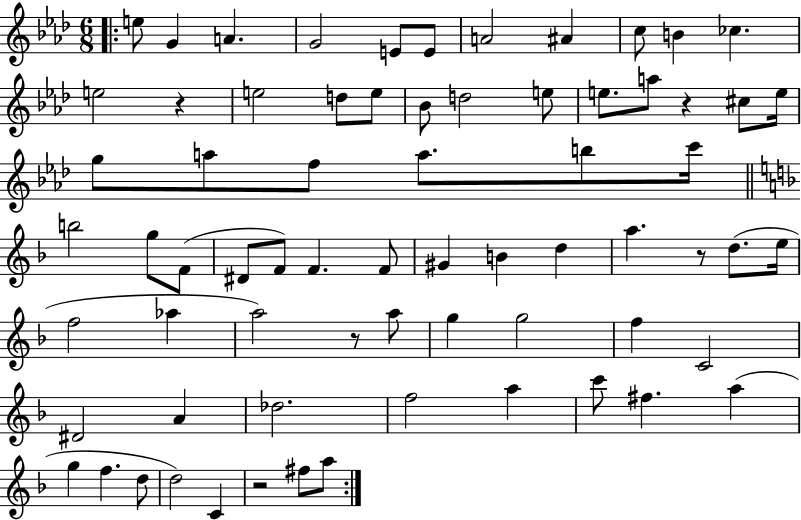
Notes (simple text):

E5/e G4/q A4/q. G4/h E4/e E4/e A4/h A#4/q C5/e B4/q Cb5/q. E5/h R/q E5/h D5/e E5/e Bb4/e D5/h E5/e E5/e. A5/e R/q C#5/e E5/s G5/e A5/e F5/e A5/e. B5/e C6/s B5/h G5/e F4/e D#4/e F4/e F4/q. F4/e G#4/q B4/q D5/q A5/q. R/e D5/e. E5/s F5/h Ab5/q A5/h R/e A5/e G5/q G5/h F5/q C4/h D#4/h A4/q Db5/h. F5/h A5/q C6/e F#5/q. A5/q G5/q F5/q. D5/e D5/h C4/q R/h F#5/e A5/e